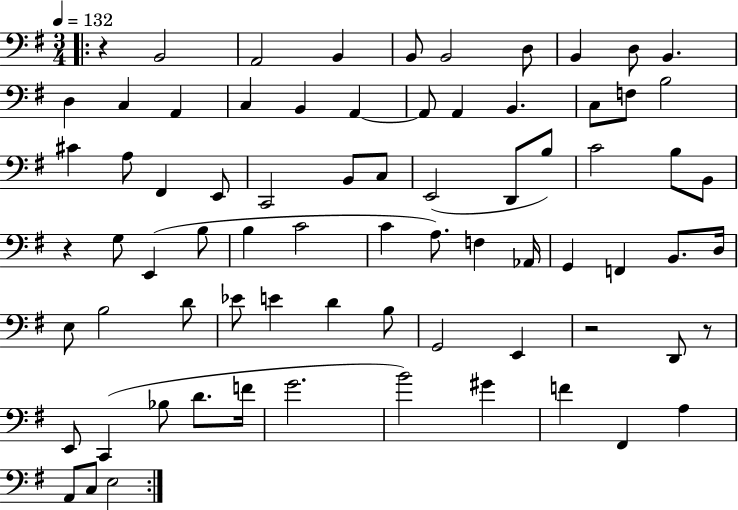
X:1
T:
M:3/4
L:1/8
Q:1/4=132
K:G clef=bass
|: z2 B,,4 | A,,4 B,,2 | B,, B,,4 D, | B,,2 D, B,,3 |
D,2 C,2 A,,2 | C,2 B,,2 A,,2- | A,, A,,2 B,,3 | C, =F, B,4 |
^C2 A, F,,2 E,, | C,,4 B,, C, | (E,,4 D,, B,) | C4 B, B,, |
z2 G, (E,,2 B, | B,2 C4 | C2 A,3/2) =F,2 _A,,/2 | G,,2 =F,,2 B,,3/2 D,/2 |
E, B,4 D | _E =E2 D2 B, | G,,4 E,,2 | z4 D,, z |
E,, (C,,2 _B, D3/2 =F/2 | G6 | B4) ^G2 | =F2 ^F,,2 A,2 |
A,, C, E,4 :|